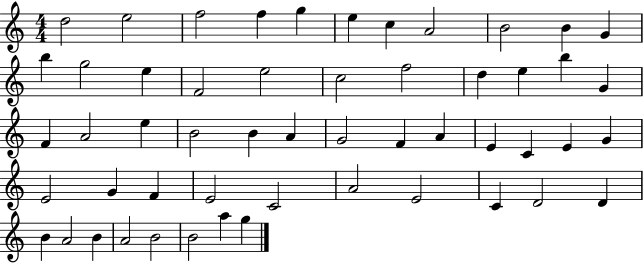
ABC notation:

X:1
T:
M:4/4
L:1/8
K:C
d4 e4 | f4 f2 g2 | e2 c2 A4 | B4 B2 G2 |
b2 g4 e2 | F4 e4 | c4 f4 | d2 e2 b2 G2 |
F2 A4 e2 | B4 B2 A2 | G4 F2 A2 | E2 C2 E2 G2 |
E4 G2 F2 | E4 C4 | A4 E4 | C2 D4 D2 |
B2 A4 B2 | A4 B4 | B4 a2 g2 |]